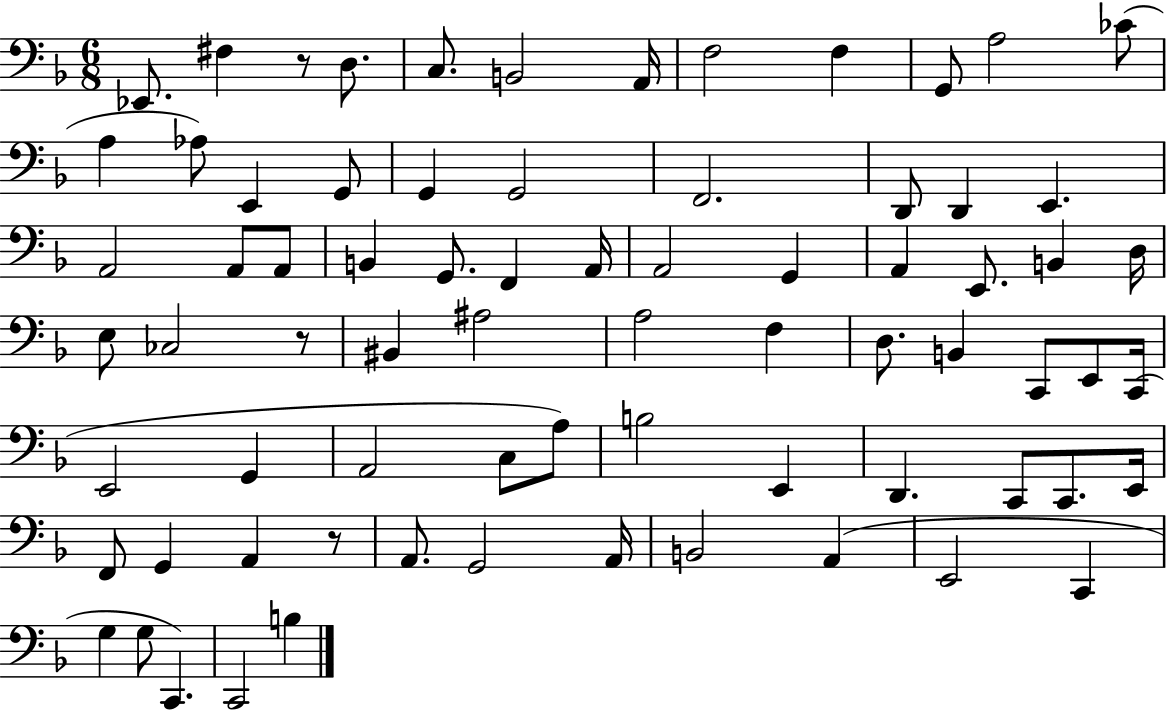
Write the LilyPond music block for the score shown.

{
  \clef bass
  \numericTimeSignature
  \time 6/8
  \key f \major
  ees,8. fis4 r8 d8. | c8. b,2 a,16 | f2 f4 | g,8 a2 ces'8( | \break a4 aes8) e,4 g,8 | g,4 g,2 | f,2. | d,8 d,4 e,4. | \break a,2 a,8 a,8 | b,4 g,8. f,4 a,16 | a,2 g,4 | a,4 e,8. b,4 d16 | \break e8 ces2 r8 | bis,4 ais2 | a2 f4 | d8. b,4 c,8 e,8 c,16( | \break e,2 g,4 | a,2 c8 a8) | b2 e,4 | d,4. c,8 c,8. e,16 | \break f,8 g,4 a,4 r8 | a,8. g,2 a,16 | b,2 a,4( | e,2 c,4 | \break g4 g8 c,4.) | c,2 b4 | \bar "|."
}